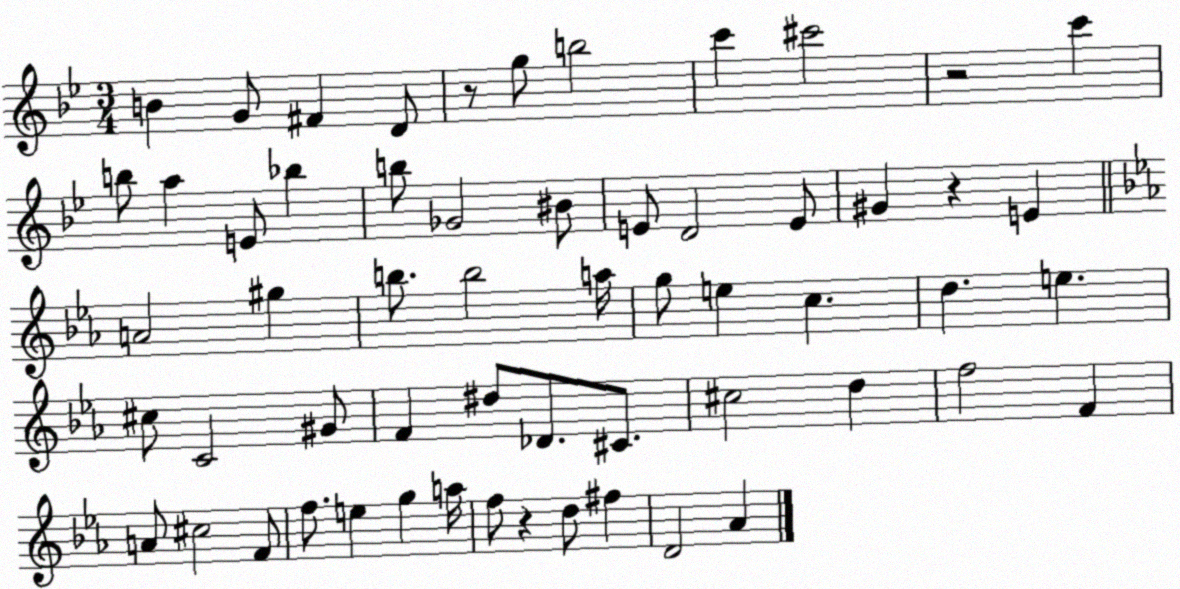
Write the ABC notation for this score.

X:1
T:
M:3/4
L:1/8
K:Bb
=B2 G ^F2 D | z g =b4 | c'2 ^c'4 | z4 c'2 |
=b a2 =E _b2 | =b _G4 ^B | =E D4 =E | ^G2 z2 =E2 ||
K:Eb
=A4 ^g2 | =b3/2 =b4 =a/2 | g =e2 c3 | d3 =e3 |
^c =C4 ^G | F2 ^d _D3/2 ^C3/2 | ^c4 d2 | f4 F2 |
=A ^c4 F | f3/2 =e2 g2 =a/2 | f z2 d ^f2 | D4 A2 |]